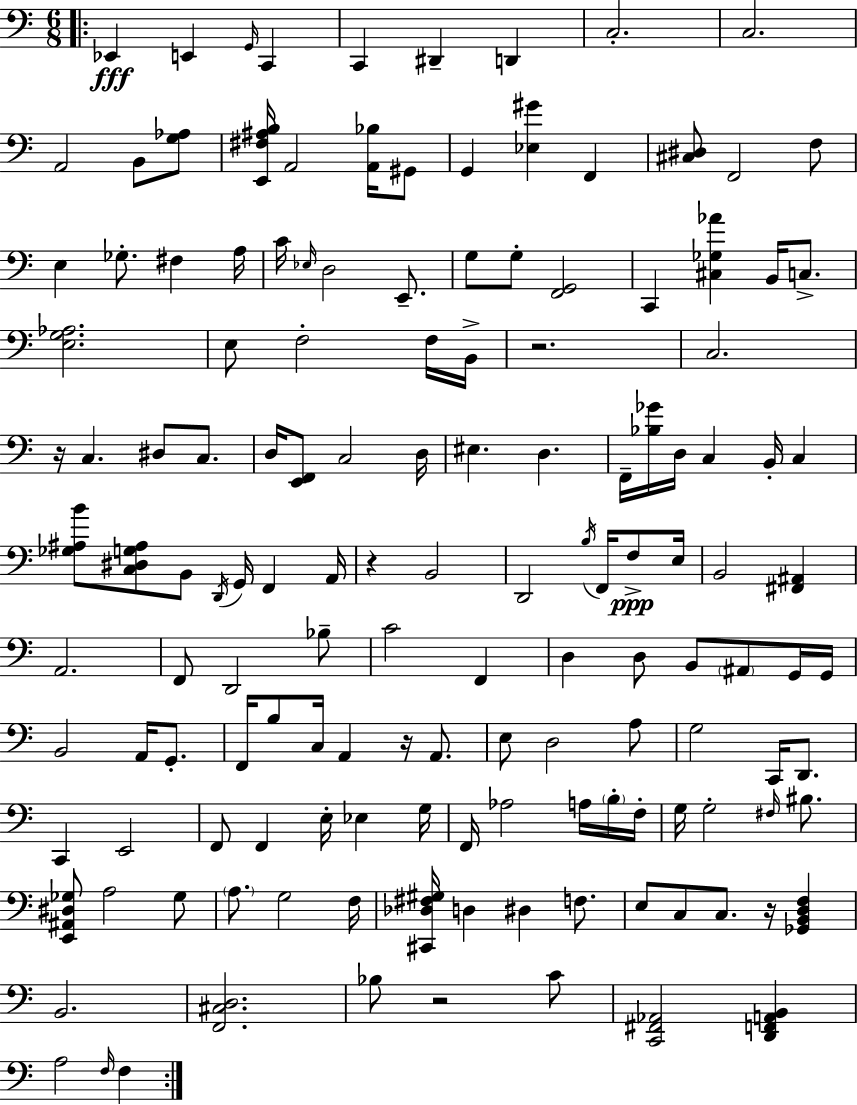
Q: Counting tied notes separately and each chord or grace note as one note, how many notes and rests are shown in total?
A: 144